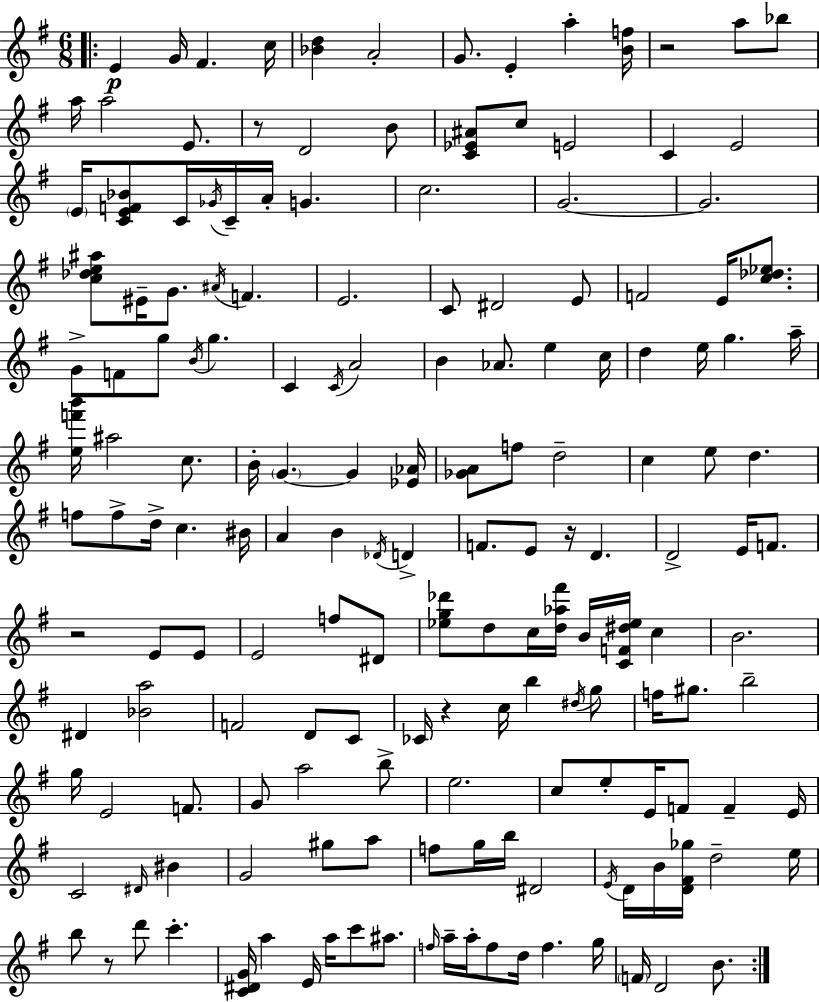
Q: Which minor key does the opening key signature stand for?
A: E minor